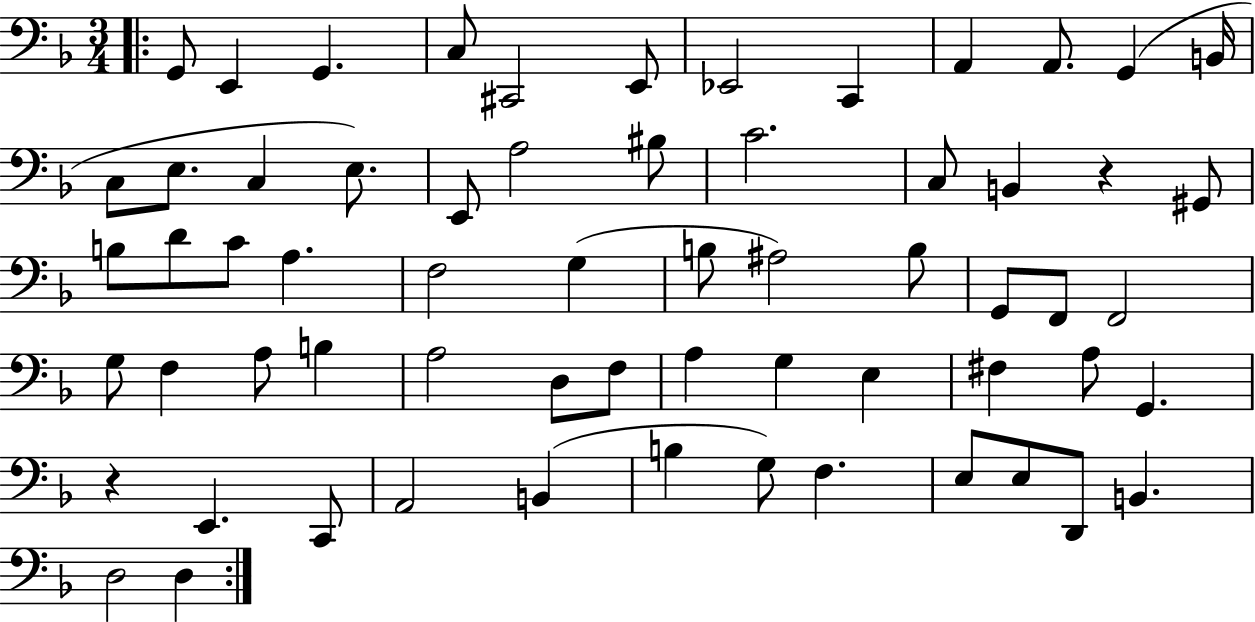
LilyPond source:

{
  \clef bass
  \numericTimeSignature
  \time 3/4
  \key f \major
  \repeat volta 2 { \bar ".|:" g,8 e,4 g,4. | c8 cis,2 e,8 | ees,2 c,4 | a,4 a,8. g,4( b,16 | \break c8 e8. c4 e8.) | e,8 a2 bis8 | c'2. | c8 b,4 r4 gis,8 | \break b8 d'8 c'8 a4. | f2 g4( | b8 ais2) b8 | g,8 f,8 f,2 | \break g8 f4 a8 b4 | a2 d8 f8 | a4 g4 e4 | fis4 a8 g,4. | \break r4 e,4. c,8 | a,2 b,4( | b4 g8) f4. | e8 e8 d,8 b,4. | \break d2 d4 | }
}